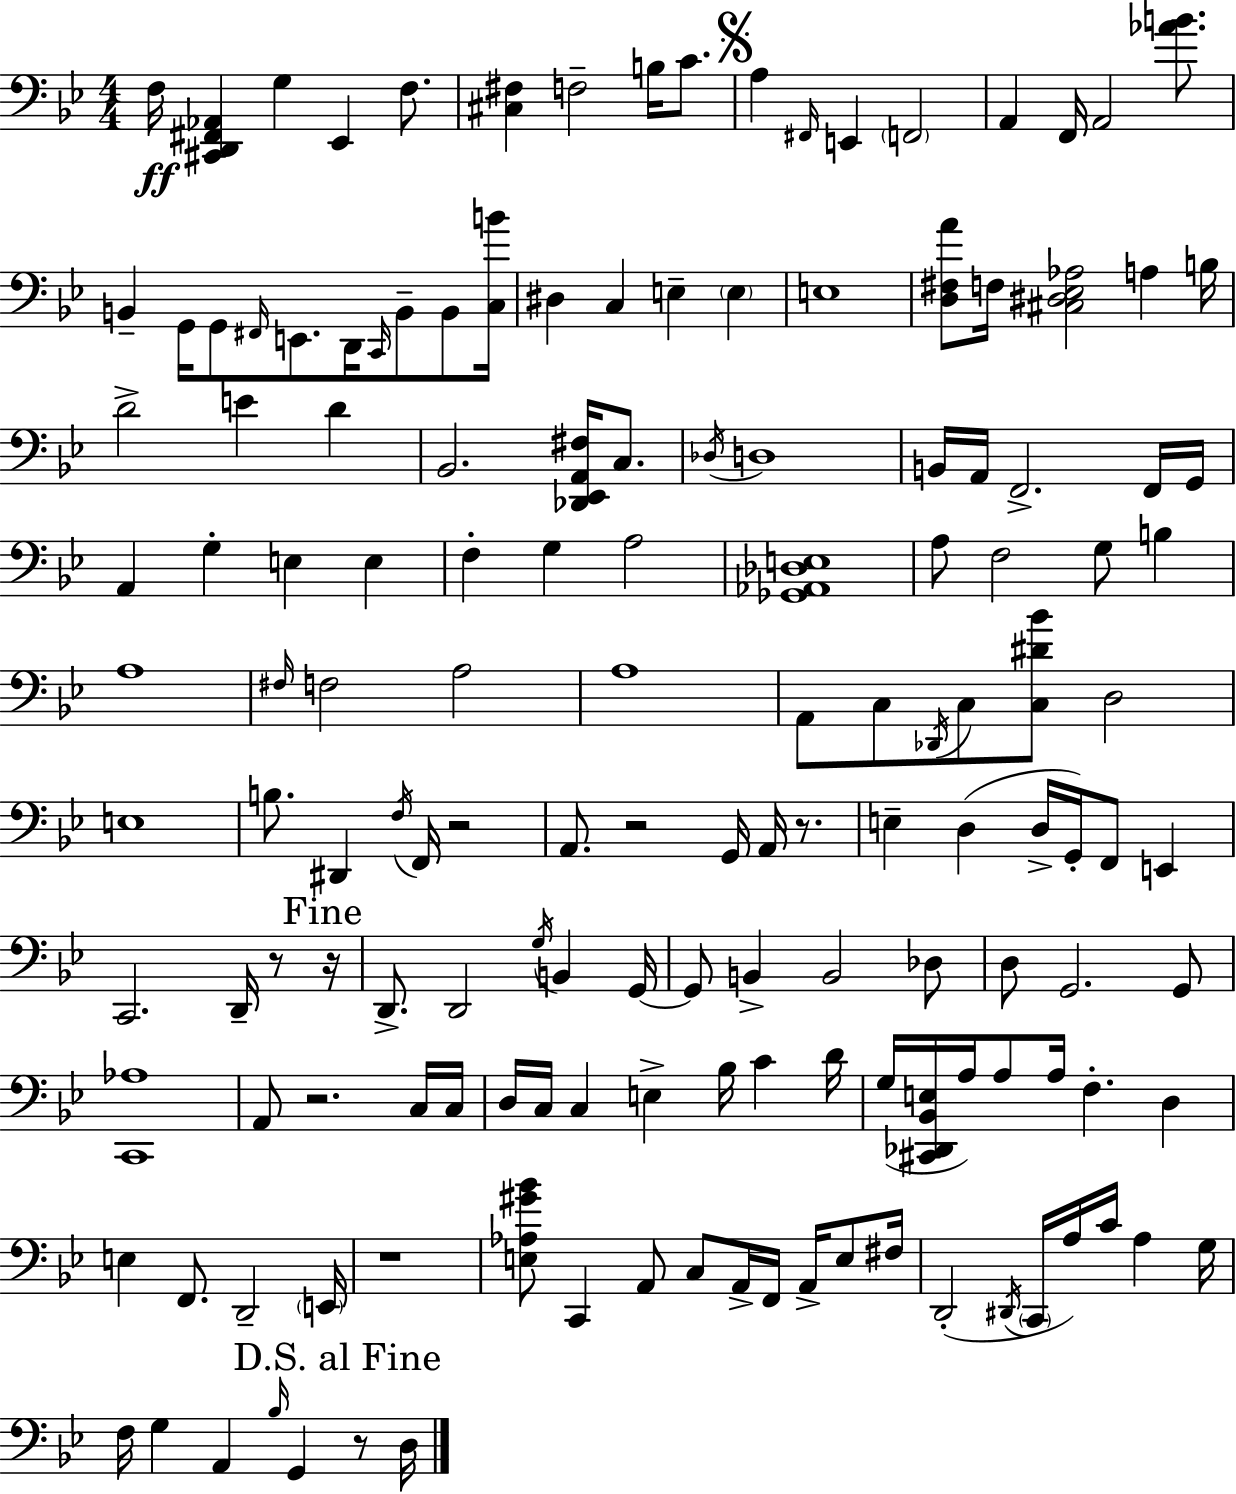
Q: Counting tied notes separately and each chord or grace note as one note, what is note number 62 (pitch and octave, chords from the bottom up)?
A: B3